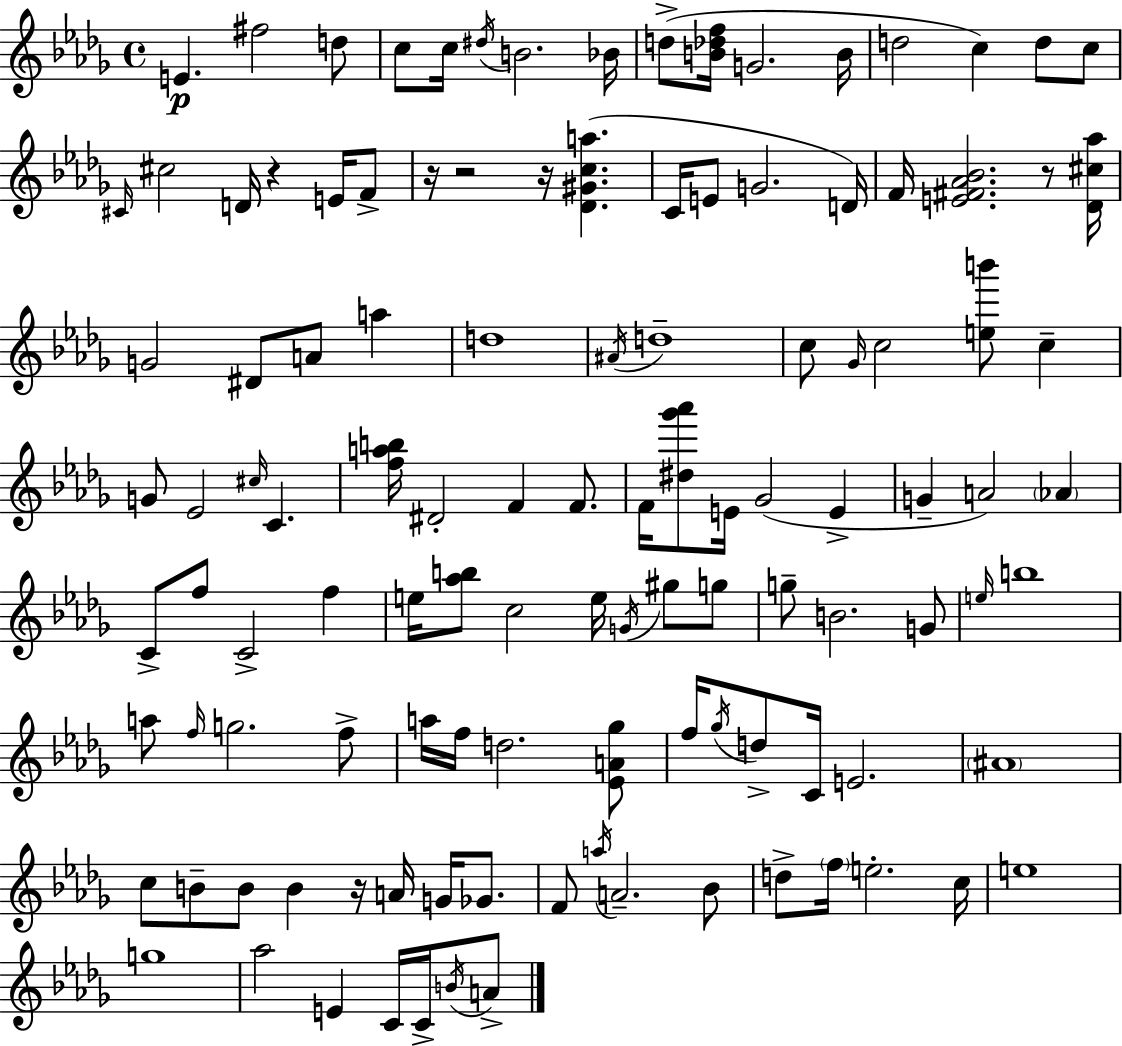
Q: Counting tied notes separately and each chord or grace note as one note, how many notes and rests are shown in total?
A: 116